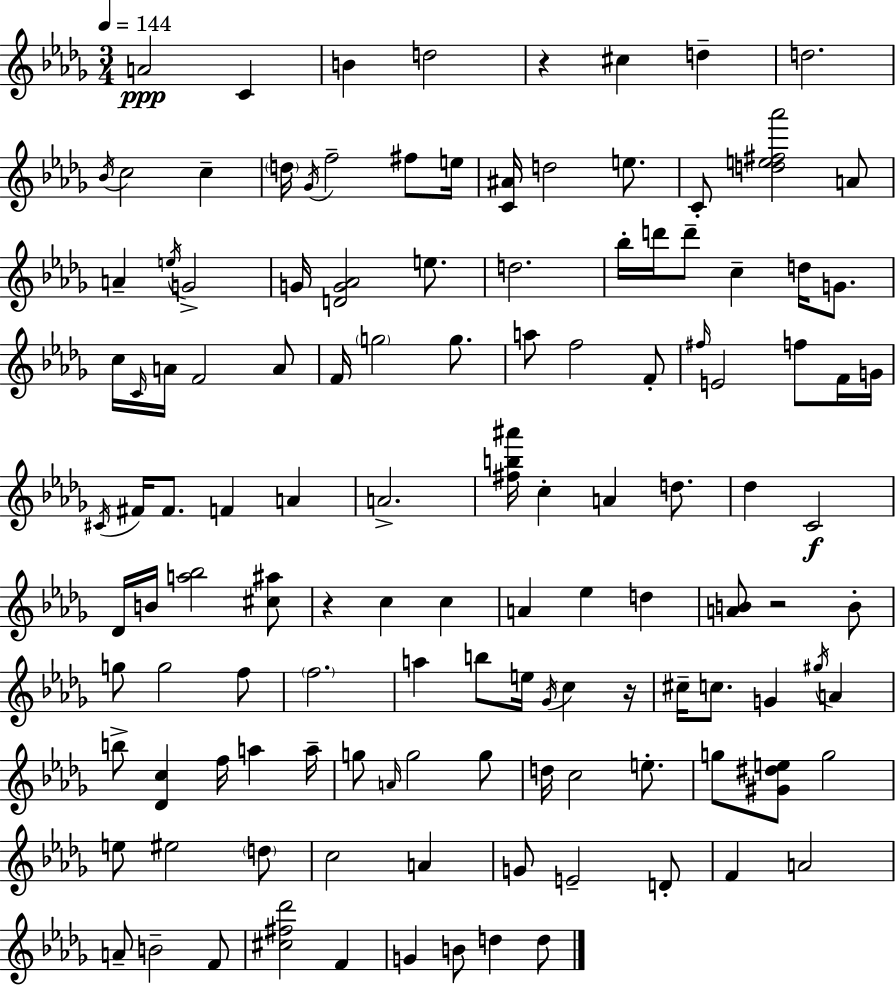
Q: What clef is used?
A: treble